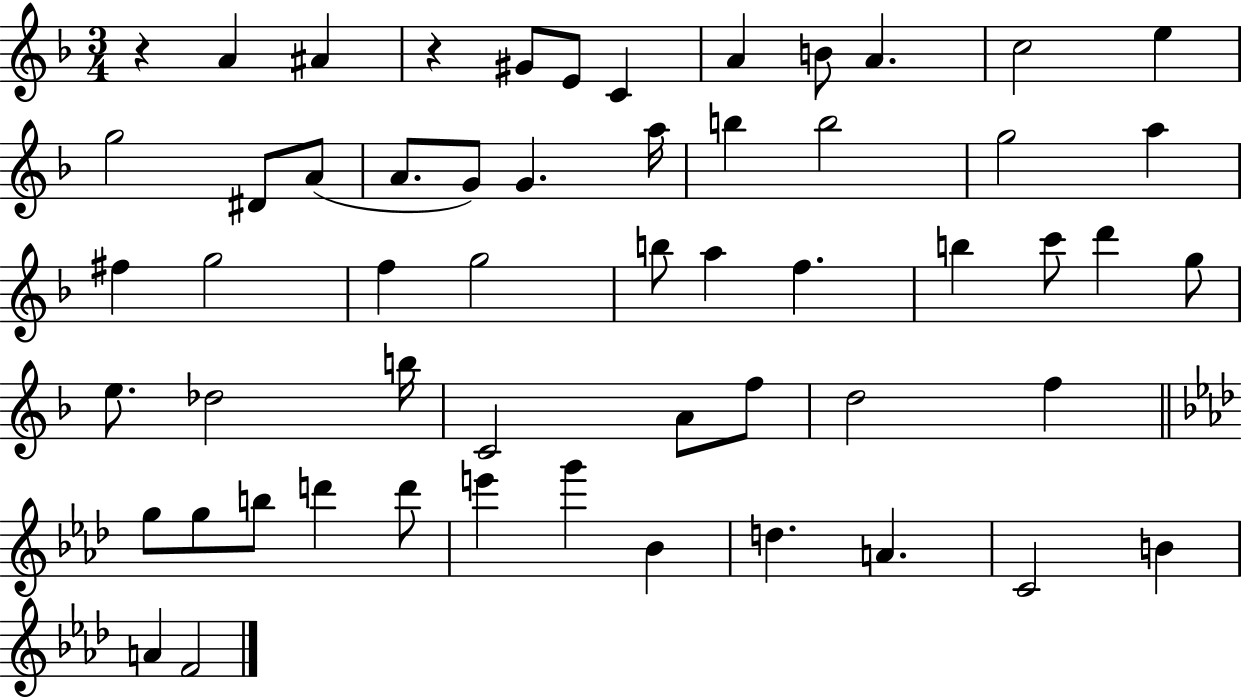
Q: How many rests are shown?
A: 2